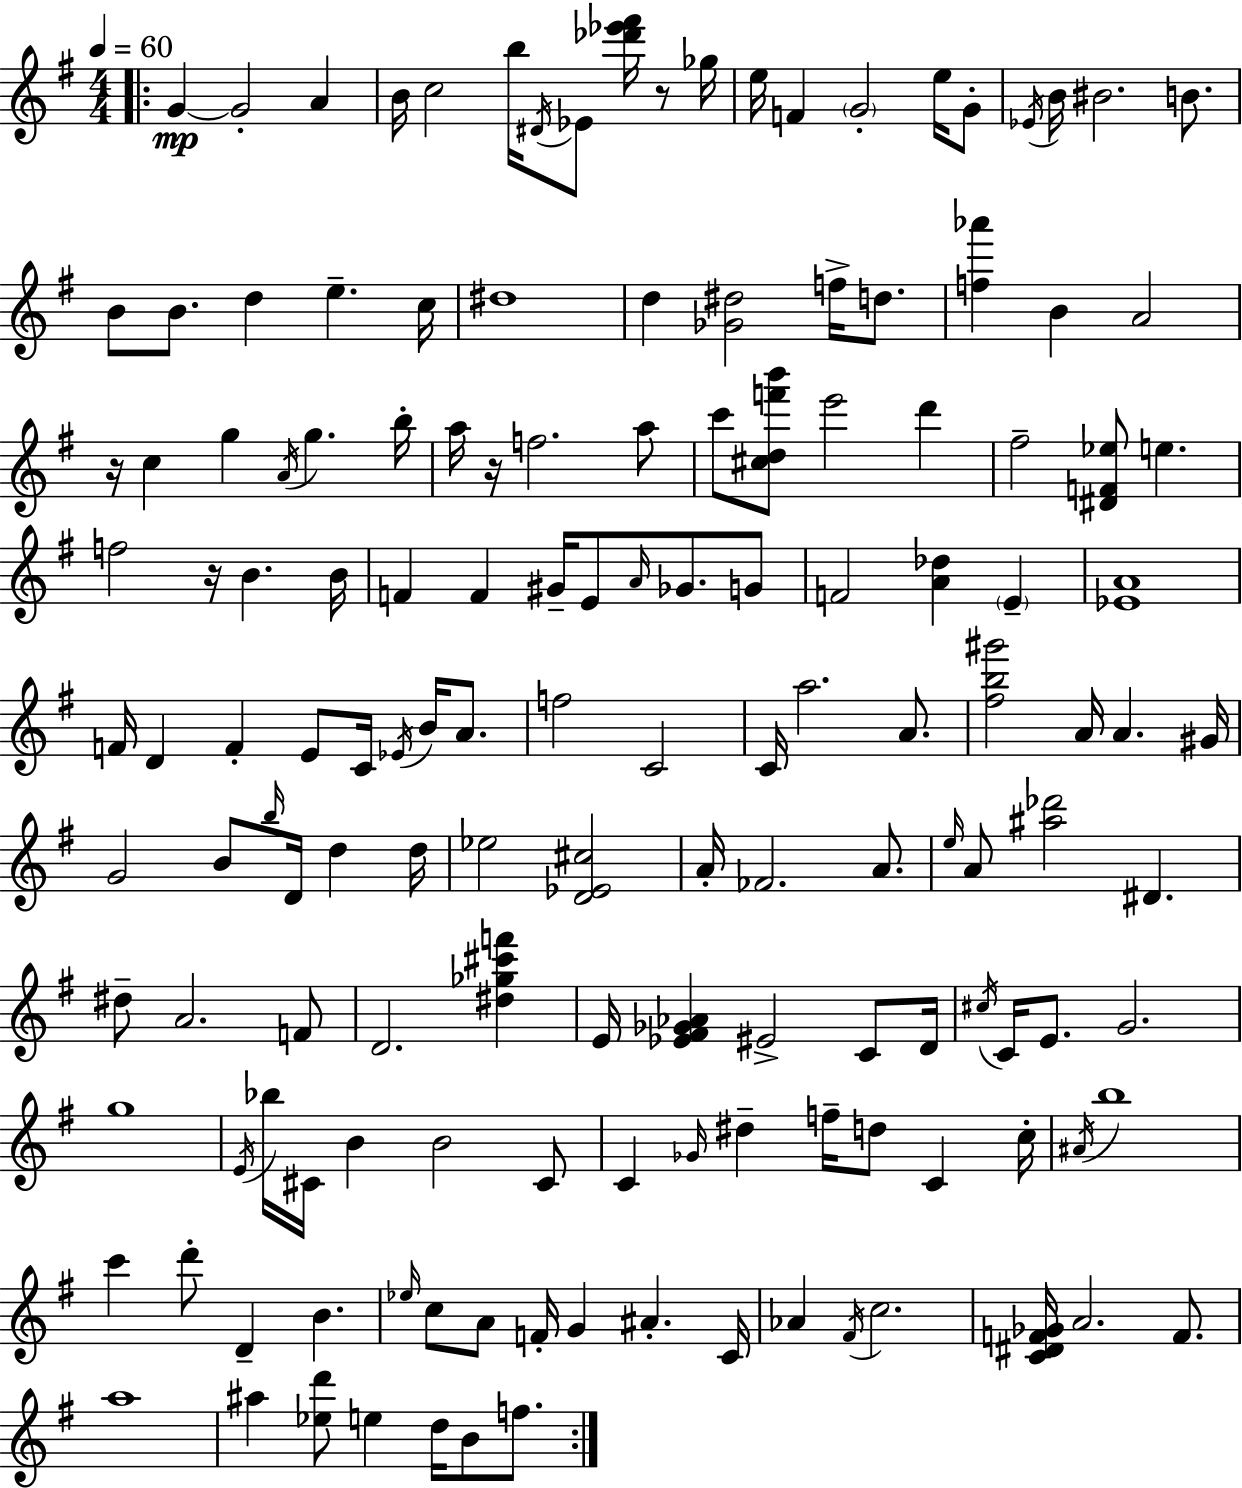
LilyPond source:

{
  \clef treble
  \numericTimeSignature
  \time 4/4
  \key e \minor
  \tempo 4 = 60
  \repeat volta 2 { \bar ".|:" g'4~\mp g'2-. a'4 | b'16 c''2 b''16 \acciaccatura { dis'16 } ees'8 <des''' ees''' fis'''>16 r8 ges''16 | e''16 f'4 \parenthesize g'2-. e''16 g'8-. | \acciaccatura { ees'16 } b'16 bis'2. b'8. | \break b'8 b'8. d''4 e''4.-- c''16 | dis''1 | d''4 <ges' dis''>2 f''16-> d''8. | <f'' aes'''>4 b'4 a'2 | \break r16 c''4 g''4 \acciaccatura { a'16 } g''4. b''16-. | a''16 r16 f''2. a''8 | c'''8 <cis'' d'' f''' b'''>8 e'''2 d'''4 | fis''2-- <dis' f' ees''>8 e''4. | \break f''2 r16 b'4. b'16 | f'4 f'4 gis'16-- e'8 \grace { a'16 } ges'8. g'8 | f'2 <a' des''>4 \parenthesize e'4-- | <ees' a'>1 | \break f'16 d'4 f'4-. e'8 c'16 \acciaccatura { ees'16 } b'16 a'8. | f''2 c'2 | c'16 a''2. a'8. | <fis'' b'' gis'''>2 a'16 a'4. gis'16 | \break g'2 b'8 \grace { b''16 } d'16 d''4 d''16 | ees''2 <d' ees' cis''>2 | a'16-. fes'2. a'8. | \grace { e''16 } a'8 <ais'' des'''>2 dis'4. | \break dis''8-- a'2. f'8 | d'2. <dis'' ges'' cis''' f'''>4 | e'16 <ees' fis' ges' aes'>4 eis'2-> c'8 d'16 | \acciaccatura { cis''16 } c'16 e'8. g'2. | \break g''1 | \acciaccatura { e'16 } bes''16 cis'16 b'4 b'2 cis'8 | c'4 \grace { ges'16 } dis''4-- f''16-- d''8 c'4 c''16-. | \acciaccatura { ais'16 } b''1 | \break c'''4 d'''8-. d'4-- b'4. | \grace { ees''16 } c''8 a'8 f'16-. g'4 ais'4.-. c'16 | aes'4 \acciaccatura { fis'16 } c''2. | <c' dis' f' ges'>16 a'2. f'8. | \break a''1 | ais''4 <ees'' d'''>8 e''4 d''16 b'8 f''8. | }
}